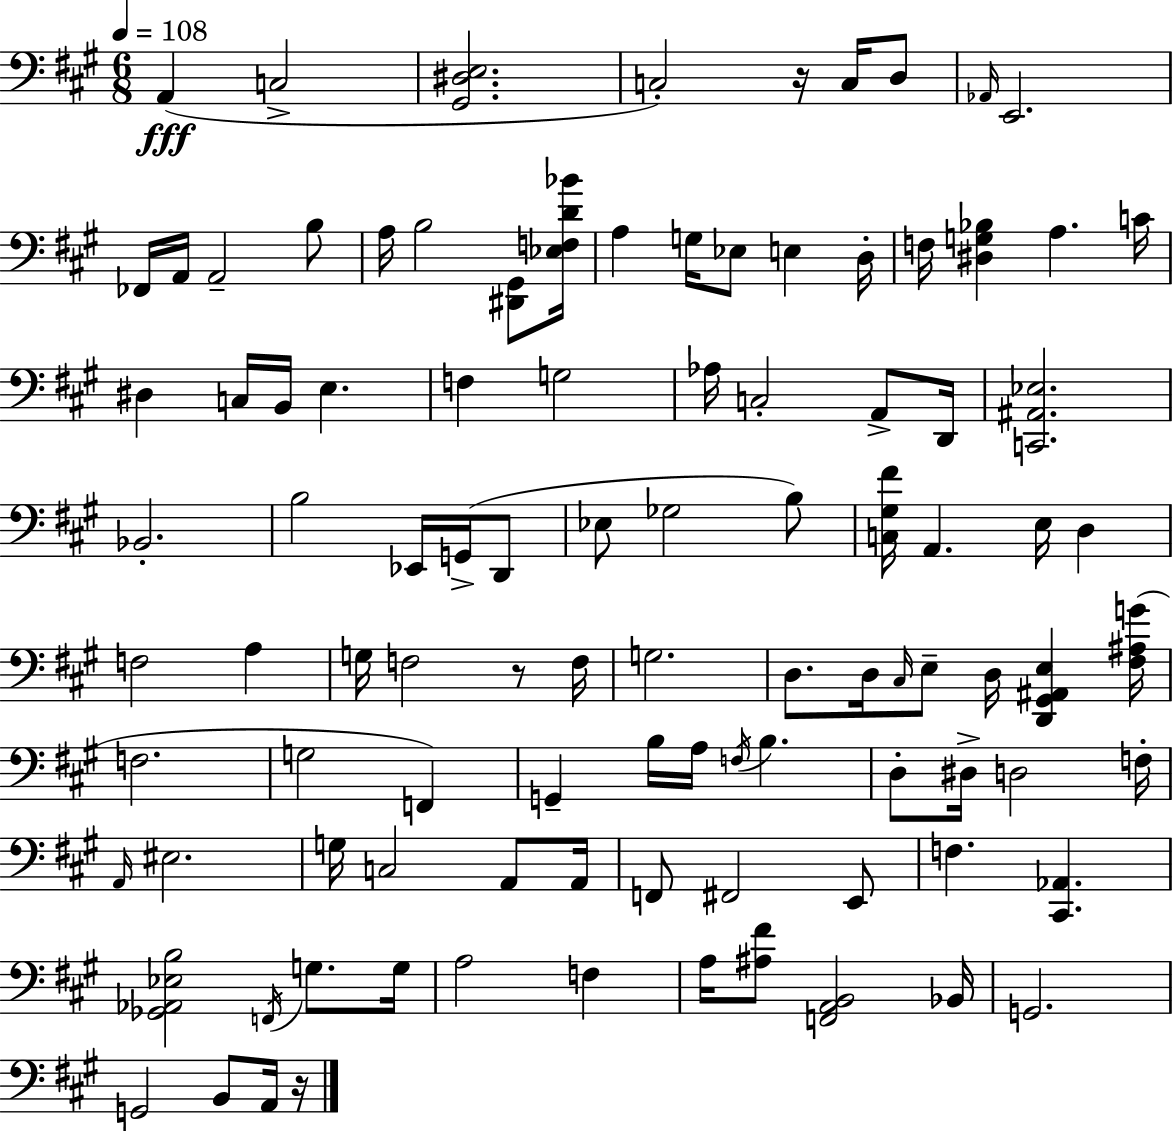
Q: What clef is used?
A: bass